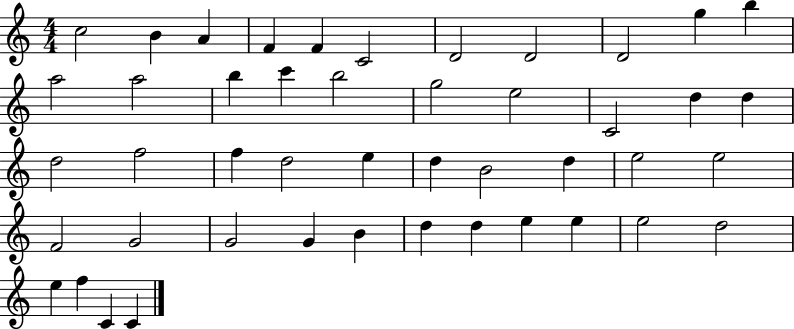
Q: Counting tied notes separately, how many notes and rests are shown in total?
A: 46